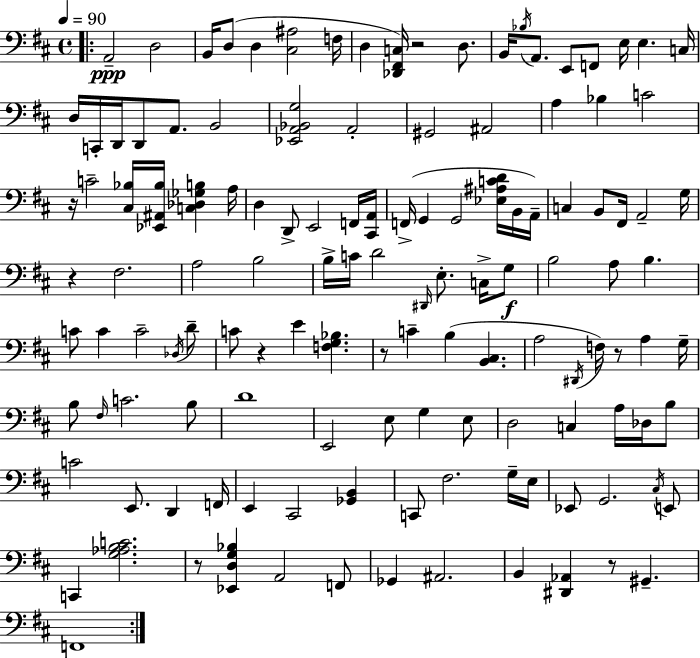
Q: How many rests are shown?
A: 8